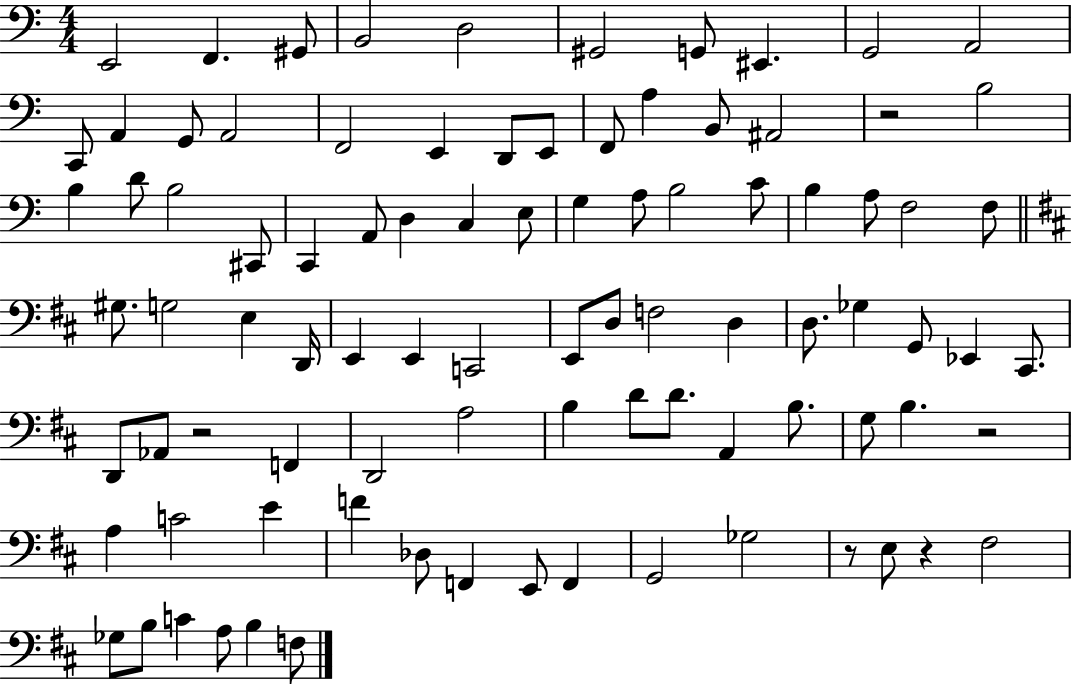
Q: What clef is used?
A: bass